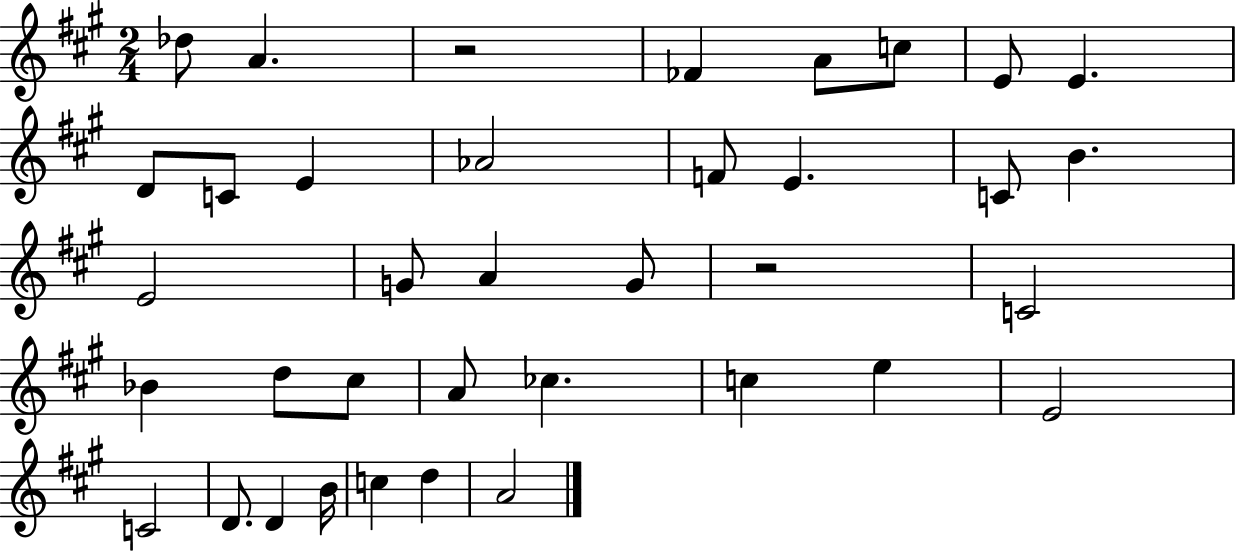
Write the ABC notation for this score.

X:1
T:
M:2/4
L:1/8
K:A
_d A3 | z4 | _F2 A =c | E E3 |
D =C E2 | _A4 | =F E3 | =C B3 |
E4 | =G A2 =G | z4 | =C4 |
_B2 d c | A _c3 | =c2 e2 | E4 |
=C4 | D3/2 D2 B/2 | =c2 d2 | A4 |]